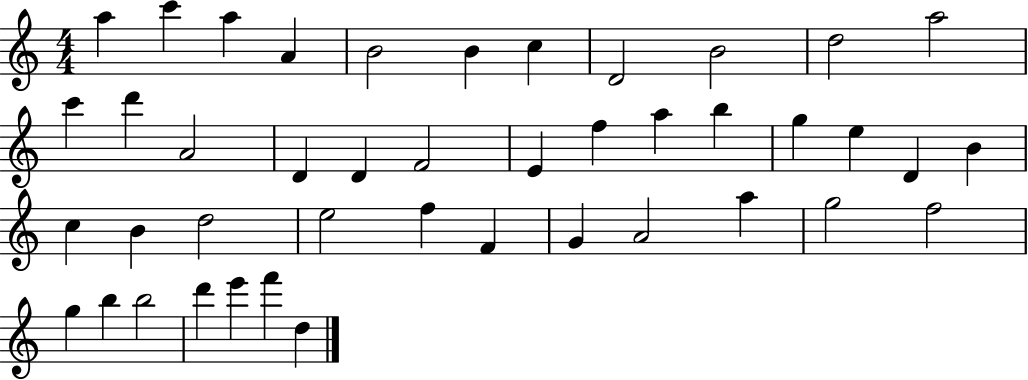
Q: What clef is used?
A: treble